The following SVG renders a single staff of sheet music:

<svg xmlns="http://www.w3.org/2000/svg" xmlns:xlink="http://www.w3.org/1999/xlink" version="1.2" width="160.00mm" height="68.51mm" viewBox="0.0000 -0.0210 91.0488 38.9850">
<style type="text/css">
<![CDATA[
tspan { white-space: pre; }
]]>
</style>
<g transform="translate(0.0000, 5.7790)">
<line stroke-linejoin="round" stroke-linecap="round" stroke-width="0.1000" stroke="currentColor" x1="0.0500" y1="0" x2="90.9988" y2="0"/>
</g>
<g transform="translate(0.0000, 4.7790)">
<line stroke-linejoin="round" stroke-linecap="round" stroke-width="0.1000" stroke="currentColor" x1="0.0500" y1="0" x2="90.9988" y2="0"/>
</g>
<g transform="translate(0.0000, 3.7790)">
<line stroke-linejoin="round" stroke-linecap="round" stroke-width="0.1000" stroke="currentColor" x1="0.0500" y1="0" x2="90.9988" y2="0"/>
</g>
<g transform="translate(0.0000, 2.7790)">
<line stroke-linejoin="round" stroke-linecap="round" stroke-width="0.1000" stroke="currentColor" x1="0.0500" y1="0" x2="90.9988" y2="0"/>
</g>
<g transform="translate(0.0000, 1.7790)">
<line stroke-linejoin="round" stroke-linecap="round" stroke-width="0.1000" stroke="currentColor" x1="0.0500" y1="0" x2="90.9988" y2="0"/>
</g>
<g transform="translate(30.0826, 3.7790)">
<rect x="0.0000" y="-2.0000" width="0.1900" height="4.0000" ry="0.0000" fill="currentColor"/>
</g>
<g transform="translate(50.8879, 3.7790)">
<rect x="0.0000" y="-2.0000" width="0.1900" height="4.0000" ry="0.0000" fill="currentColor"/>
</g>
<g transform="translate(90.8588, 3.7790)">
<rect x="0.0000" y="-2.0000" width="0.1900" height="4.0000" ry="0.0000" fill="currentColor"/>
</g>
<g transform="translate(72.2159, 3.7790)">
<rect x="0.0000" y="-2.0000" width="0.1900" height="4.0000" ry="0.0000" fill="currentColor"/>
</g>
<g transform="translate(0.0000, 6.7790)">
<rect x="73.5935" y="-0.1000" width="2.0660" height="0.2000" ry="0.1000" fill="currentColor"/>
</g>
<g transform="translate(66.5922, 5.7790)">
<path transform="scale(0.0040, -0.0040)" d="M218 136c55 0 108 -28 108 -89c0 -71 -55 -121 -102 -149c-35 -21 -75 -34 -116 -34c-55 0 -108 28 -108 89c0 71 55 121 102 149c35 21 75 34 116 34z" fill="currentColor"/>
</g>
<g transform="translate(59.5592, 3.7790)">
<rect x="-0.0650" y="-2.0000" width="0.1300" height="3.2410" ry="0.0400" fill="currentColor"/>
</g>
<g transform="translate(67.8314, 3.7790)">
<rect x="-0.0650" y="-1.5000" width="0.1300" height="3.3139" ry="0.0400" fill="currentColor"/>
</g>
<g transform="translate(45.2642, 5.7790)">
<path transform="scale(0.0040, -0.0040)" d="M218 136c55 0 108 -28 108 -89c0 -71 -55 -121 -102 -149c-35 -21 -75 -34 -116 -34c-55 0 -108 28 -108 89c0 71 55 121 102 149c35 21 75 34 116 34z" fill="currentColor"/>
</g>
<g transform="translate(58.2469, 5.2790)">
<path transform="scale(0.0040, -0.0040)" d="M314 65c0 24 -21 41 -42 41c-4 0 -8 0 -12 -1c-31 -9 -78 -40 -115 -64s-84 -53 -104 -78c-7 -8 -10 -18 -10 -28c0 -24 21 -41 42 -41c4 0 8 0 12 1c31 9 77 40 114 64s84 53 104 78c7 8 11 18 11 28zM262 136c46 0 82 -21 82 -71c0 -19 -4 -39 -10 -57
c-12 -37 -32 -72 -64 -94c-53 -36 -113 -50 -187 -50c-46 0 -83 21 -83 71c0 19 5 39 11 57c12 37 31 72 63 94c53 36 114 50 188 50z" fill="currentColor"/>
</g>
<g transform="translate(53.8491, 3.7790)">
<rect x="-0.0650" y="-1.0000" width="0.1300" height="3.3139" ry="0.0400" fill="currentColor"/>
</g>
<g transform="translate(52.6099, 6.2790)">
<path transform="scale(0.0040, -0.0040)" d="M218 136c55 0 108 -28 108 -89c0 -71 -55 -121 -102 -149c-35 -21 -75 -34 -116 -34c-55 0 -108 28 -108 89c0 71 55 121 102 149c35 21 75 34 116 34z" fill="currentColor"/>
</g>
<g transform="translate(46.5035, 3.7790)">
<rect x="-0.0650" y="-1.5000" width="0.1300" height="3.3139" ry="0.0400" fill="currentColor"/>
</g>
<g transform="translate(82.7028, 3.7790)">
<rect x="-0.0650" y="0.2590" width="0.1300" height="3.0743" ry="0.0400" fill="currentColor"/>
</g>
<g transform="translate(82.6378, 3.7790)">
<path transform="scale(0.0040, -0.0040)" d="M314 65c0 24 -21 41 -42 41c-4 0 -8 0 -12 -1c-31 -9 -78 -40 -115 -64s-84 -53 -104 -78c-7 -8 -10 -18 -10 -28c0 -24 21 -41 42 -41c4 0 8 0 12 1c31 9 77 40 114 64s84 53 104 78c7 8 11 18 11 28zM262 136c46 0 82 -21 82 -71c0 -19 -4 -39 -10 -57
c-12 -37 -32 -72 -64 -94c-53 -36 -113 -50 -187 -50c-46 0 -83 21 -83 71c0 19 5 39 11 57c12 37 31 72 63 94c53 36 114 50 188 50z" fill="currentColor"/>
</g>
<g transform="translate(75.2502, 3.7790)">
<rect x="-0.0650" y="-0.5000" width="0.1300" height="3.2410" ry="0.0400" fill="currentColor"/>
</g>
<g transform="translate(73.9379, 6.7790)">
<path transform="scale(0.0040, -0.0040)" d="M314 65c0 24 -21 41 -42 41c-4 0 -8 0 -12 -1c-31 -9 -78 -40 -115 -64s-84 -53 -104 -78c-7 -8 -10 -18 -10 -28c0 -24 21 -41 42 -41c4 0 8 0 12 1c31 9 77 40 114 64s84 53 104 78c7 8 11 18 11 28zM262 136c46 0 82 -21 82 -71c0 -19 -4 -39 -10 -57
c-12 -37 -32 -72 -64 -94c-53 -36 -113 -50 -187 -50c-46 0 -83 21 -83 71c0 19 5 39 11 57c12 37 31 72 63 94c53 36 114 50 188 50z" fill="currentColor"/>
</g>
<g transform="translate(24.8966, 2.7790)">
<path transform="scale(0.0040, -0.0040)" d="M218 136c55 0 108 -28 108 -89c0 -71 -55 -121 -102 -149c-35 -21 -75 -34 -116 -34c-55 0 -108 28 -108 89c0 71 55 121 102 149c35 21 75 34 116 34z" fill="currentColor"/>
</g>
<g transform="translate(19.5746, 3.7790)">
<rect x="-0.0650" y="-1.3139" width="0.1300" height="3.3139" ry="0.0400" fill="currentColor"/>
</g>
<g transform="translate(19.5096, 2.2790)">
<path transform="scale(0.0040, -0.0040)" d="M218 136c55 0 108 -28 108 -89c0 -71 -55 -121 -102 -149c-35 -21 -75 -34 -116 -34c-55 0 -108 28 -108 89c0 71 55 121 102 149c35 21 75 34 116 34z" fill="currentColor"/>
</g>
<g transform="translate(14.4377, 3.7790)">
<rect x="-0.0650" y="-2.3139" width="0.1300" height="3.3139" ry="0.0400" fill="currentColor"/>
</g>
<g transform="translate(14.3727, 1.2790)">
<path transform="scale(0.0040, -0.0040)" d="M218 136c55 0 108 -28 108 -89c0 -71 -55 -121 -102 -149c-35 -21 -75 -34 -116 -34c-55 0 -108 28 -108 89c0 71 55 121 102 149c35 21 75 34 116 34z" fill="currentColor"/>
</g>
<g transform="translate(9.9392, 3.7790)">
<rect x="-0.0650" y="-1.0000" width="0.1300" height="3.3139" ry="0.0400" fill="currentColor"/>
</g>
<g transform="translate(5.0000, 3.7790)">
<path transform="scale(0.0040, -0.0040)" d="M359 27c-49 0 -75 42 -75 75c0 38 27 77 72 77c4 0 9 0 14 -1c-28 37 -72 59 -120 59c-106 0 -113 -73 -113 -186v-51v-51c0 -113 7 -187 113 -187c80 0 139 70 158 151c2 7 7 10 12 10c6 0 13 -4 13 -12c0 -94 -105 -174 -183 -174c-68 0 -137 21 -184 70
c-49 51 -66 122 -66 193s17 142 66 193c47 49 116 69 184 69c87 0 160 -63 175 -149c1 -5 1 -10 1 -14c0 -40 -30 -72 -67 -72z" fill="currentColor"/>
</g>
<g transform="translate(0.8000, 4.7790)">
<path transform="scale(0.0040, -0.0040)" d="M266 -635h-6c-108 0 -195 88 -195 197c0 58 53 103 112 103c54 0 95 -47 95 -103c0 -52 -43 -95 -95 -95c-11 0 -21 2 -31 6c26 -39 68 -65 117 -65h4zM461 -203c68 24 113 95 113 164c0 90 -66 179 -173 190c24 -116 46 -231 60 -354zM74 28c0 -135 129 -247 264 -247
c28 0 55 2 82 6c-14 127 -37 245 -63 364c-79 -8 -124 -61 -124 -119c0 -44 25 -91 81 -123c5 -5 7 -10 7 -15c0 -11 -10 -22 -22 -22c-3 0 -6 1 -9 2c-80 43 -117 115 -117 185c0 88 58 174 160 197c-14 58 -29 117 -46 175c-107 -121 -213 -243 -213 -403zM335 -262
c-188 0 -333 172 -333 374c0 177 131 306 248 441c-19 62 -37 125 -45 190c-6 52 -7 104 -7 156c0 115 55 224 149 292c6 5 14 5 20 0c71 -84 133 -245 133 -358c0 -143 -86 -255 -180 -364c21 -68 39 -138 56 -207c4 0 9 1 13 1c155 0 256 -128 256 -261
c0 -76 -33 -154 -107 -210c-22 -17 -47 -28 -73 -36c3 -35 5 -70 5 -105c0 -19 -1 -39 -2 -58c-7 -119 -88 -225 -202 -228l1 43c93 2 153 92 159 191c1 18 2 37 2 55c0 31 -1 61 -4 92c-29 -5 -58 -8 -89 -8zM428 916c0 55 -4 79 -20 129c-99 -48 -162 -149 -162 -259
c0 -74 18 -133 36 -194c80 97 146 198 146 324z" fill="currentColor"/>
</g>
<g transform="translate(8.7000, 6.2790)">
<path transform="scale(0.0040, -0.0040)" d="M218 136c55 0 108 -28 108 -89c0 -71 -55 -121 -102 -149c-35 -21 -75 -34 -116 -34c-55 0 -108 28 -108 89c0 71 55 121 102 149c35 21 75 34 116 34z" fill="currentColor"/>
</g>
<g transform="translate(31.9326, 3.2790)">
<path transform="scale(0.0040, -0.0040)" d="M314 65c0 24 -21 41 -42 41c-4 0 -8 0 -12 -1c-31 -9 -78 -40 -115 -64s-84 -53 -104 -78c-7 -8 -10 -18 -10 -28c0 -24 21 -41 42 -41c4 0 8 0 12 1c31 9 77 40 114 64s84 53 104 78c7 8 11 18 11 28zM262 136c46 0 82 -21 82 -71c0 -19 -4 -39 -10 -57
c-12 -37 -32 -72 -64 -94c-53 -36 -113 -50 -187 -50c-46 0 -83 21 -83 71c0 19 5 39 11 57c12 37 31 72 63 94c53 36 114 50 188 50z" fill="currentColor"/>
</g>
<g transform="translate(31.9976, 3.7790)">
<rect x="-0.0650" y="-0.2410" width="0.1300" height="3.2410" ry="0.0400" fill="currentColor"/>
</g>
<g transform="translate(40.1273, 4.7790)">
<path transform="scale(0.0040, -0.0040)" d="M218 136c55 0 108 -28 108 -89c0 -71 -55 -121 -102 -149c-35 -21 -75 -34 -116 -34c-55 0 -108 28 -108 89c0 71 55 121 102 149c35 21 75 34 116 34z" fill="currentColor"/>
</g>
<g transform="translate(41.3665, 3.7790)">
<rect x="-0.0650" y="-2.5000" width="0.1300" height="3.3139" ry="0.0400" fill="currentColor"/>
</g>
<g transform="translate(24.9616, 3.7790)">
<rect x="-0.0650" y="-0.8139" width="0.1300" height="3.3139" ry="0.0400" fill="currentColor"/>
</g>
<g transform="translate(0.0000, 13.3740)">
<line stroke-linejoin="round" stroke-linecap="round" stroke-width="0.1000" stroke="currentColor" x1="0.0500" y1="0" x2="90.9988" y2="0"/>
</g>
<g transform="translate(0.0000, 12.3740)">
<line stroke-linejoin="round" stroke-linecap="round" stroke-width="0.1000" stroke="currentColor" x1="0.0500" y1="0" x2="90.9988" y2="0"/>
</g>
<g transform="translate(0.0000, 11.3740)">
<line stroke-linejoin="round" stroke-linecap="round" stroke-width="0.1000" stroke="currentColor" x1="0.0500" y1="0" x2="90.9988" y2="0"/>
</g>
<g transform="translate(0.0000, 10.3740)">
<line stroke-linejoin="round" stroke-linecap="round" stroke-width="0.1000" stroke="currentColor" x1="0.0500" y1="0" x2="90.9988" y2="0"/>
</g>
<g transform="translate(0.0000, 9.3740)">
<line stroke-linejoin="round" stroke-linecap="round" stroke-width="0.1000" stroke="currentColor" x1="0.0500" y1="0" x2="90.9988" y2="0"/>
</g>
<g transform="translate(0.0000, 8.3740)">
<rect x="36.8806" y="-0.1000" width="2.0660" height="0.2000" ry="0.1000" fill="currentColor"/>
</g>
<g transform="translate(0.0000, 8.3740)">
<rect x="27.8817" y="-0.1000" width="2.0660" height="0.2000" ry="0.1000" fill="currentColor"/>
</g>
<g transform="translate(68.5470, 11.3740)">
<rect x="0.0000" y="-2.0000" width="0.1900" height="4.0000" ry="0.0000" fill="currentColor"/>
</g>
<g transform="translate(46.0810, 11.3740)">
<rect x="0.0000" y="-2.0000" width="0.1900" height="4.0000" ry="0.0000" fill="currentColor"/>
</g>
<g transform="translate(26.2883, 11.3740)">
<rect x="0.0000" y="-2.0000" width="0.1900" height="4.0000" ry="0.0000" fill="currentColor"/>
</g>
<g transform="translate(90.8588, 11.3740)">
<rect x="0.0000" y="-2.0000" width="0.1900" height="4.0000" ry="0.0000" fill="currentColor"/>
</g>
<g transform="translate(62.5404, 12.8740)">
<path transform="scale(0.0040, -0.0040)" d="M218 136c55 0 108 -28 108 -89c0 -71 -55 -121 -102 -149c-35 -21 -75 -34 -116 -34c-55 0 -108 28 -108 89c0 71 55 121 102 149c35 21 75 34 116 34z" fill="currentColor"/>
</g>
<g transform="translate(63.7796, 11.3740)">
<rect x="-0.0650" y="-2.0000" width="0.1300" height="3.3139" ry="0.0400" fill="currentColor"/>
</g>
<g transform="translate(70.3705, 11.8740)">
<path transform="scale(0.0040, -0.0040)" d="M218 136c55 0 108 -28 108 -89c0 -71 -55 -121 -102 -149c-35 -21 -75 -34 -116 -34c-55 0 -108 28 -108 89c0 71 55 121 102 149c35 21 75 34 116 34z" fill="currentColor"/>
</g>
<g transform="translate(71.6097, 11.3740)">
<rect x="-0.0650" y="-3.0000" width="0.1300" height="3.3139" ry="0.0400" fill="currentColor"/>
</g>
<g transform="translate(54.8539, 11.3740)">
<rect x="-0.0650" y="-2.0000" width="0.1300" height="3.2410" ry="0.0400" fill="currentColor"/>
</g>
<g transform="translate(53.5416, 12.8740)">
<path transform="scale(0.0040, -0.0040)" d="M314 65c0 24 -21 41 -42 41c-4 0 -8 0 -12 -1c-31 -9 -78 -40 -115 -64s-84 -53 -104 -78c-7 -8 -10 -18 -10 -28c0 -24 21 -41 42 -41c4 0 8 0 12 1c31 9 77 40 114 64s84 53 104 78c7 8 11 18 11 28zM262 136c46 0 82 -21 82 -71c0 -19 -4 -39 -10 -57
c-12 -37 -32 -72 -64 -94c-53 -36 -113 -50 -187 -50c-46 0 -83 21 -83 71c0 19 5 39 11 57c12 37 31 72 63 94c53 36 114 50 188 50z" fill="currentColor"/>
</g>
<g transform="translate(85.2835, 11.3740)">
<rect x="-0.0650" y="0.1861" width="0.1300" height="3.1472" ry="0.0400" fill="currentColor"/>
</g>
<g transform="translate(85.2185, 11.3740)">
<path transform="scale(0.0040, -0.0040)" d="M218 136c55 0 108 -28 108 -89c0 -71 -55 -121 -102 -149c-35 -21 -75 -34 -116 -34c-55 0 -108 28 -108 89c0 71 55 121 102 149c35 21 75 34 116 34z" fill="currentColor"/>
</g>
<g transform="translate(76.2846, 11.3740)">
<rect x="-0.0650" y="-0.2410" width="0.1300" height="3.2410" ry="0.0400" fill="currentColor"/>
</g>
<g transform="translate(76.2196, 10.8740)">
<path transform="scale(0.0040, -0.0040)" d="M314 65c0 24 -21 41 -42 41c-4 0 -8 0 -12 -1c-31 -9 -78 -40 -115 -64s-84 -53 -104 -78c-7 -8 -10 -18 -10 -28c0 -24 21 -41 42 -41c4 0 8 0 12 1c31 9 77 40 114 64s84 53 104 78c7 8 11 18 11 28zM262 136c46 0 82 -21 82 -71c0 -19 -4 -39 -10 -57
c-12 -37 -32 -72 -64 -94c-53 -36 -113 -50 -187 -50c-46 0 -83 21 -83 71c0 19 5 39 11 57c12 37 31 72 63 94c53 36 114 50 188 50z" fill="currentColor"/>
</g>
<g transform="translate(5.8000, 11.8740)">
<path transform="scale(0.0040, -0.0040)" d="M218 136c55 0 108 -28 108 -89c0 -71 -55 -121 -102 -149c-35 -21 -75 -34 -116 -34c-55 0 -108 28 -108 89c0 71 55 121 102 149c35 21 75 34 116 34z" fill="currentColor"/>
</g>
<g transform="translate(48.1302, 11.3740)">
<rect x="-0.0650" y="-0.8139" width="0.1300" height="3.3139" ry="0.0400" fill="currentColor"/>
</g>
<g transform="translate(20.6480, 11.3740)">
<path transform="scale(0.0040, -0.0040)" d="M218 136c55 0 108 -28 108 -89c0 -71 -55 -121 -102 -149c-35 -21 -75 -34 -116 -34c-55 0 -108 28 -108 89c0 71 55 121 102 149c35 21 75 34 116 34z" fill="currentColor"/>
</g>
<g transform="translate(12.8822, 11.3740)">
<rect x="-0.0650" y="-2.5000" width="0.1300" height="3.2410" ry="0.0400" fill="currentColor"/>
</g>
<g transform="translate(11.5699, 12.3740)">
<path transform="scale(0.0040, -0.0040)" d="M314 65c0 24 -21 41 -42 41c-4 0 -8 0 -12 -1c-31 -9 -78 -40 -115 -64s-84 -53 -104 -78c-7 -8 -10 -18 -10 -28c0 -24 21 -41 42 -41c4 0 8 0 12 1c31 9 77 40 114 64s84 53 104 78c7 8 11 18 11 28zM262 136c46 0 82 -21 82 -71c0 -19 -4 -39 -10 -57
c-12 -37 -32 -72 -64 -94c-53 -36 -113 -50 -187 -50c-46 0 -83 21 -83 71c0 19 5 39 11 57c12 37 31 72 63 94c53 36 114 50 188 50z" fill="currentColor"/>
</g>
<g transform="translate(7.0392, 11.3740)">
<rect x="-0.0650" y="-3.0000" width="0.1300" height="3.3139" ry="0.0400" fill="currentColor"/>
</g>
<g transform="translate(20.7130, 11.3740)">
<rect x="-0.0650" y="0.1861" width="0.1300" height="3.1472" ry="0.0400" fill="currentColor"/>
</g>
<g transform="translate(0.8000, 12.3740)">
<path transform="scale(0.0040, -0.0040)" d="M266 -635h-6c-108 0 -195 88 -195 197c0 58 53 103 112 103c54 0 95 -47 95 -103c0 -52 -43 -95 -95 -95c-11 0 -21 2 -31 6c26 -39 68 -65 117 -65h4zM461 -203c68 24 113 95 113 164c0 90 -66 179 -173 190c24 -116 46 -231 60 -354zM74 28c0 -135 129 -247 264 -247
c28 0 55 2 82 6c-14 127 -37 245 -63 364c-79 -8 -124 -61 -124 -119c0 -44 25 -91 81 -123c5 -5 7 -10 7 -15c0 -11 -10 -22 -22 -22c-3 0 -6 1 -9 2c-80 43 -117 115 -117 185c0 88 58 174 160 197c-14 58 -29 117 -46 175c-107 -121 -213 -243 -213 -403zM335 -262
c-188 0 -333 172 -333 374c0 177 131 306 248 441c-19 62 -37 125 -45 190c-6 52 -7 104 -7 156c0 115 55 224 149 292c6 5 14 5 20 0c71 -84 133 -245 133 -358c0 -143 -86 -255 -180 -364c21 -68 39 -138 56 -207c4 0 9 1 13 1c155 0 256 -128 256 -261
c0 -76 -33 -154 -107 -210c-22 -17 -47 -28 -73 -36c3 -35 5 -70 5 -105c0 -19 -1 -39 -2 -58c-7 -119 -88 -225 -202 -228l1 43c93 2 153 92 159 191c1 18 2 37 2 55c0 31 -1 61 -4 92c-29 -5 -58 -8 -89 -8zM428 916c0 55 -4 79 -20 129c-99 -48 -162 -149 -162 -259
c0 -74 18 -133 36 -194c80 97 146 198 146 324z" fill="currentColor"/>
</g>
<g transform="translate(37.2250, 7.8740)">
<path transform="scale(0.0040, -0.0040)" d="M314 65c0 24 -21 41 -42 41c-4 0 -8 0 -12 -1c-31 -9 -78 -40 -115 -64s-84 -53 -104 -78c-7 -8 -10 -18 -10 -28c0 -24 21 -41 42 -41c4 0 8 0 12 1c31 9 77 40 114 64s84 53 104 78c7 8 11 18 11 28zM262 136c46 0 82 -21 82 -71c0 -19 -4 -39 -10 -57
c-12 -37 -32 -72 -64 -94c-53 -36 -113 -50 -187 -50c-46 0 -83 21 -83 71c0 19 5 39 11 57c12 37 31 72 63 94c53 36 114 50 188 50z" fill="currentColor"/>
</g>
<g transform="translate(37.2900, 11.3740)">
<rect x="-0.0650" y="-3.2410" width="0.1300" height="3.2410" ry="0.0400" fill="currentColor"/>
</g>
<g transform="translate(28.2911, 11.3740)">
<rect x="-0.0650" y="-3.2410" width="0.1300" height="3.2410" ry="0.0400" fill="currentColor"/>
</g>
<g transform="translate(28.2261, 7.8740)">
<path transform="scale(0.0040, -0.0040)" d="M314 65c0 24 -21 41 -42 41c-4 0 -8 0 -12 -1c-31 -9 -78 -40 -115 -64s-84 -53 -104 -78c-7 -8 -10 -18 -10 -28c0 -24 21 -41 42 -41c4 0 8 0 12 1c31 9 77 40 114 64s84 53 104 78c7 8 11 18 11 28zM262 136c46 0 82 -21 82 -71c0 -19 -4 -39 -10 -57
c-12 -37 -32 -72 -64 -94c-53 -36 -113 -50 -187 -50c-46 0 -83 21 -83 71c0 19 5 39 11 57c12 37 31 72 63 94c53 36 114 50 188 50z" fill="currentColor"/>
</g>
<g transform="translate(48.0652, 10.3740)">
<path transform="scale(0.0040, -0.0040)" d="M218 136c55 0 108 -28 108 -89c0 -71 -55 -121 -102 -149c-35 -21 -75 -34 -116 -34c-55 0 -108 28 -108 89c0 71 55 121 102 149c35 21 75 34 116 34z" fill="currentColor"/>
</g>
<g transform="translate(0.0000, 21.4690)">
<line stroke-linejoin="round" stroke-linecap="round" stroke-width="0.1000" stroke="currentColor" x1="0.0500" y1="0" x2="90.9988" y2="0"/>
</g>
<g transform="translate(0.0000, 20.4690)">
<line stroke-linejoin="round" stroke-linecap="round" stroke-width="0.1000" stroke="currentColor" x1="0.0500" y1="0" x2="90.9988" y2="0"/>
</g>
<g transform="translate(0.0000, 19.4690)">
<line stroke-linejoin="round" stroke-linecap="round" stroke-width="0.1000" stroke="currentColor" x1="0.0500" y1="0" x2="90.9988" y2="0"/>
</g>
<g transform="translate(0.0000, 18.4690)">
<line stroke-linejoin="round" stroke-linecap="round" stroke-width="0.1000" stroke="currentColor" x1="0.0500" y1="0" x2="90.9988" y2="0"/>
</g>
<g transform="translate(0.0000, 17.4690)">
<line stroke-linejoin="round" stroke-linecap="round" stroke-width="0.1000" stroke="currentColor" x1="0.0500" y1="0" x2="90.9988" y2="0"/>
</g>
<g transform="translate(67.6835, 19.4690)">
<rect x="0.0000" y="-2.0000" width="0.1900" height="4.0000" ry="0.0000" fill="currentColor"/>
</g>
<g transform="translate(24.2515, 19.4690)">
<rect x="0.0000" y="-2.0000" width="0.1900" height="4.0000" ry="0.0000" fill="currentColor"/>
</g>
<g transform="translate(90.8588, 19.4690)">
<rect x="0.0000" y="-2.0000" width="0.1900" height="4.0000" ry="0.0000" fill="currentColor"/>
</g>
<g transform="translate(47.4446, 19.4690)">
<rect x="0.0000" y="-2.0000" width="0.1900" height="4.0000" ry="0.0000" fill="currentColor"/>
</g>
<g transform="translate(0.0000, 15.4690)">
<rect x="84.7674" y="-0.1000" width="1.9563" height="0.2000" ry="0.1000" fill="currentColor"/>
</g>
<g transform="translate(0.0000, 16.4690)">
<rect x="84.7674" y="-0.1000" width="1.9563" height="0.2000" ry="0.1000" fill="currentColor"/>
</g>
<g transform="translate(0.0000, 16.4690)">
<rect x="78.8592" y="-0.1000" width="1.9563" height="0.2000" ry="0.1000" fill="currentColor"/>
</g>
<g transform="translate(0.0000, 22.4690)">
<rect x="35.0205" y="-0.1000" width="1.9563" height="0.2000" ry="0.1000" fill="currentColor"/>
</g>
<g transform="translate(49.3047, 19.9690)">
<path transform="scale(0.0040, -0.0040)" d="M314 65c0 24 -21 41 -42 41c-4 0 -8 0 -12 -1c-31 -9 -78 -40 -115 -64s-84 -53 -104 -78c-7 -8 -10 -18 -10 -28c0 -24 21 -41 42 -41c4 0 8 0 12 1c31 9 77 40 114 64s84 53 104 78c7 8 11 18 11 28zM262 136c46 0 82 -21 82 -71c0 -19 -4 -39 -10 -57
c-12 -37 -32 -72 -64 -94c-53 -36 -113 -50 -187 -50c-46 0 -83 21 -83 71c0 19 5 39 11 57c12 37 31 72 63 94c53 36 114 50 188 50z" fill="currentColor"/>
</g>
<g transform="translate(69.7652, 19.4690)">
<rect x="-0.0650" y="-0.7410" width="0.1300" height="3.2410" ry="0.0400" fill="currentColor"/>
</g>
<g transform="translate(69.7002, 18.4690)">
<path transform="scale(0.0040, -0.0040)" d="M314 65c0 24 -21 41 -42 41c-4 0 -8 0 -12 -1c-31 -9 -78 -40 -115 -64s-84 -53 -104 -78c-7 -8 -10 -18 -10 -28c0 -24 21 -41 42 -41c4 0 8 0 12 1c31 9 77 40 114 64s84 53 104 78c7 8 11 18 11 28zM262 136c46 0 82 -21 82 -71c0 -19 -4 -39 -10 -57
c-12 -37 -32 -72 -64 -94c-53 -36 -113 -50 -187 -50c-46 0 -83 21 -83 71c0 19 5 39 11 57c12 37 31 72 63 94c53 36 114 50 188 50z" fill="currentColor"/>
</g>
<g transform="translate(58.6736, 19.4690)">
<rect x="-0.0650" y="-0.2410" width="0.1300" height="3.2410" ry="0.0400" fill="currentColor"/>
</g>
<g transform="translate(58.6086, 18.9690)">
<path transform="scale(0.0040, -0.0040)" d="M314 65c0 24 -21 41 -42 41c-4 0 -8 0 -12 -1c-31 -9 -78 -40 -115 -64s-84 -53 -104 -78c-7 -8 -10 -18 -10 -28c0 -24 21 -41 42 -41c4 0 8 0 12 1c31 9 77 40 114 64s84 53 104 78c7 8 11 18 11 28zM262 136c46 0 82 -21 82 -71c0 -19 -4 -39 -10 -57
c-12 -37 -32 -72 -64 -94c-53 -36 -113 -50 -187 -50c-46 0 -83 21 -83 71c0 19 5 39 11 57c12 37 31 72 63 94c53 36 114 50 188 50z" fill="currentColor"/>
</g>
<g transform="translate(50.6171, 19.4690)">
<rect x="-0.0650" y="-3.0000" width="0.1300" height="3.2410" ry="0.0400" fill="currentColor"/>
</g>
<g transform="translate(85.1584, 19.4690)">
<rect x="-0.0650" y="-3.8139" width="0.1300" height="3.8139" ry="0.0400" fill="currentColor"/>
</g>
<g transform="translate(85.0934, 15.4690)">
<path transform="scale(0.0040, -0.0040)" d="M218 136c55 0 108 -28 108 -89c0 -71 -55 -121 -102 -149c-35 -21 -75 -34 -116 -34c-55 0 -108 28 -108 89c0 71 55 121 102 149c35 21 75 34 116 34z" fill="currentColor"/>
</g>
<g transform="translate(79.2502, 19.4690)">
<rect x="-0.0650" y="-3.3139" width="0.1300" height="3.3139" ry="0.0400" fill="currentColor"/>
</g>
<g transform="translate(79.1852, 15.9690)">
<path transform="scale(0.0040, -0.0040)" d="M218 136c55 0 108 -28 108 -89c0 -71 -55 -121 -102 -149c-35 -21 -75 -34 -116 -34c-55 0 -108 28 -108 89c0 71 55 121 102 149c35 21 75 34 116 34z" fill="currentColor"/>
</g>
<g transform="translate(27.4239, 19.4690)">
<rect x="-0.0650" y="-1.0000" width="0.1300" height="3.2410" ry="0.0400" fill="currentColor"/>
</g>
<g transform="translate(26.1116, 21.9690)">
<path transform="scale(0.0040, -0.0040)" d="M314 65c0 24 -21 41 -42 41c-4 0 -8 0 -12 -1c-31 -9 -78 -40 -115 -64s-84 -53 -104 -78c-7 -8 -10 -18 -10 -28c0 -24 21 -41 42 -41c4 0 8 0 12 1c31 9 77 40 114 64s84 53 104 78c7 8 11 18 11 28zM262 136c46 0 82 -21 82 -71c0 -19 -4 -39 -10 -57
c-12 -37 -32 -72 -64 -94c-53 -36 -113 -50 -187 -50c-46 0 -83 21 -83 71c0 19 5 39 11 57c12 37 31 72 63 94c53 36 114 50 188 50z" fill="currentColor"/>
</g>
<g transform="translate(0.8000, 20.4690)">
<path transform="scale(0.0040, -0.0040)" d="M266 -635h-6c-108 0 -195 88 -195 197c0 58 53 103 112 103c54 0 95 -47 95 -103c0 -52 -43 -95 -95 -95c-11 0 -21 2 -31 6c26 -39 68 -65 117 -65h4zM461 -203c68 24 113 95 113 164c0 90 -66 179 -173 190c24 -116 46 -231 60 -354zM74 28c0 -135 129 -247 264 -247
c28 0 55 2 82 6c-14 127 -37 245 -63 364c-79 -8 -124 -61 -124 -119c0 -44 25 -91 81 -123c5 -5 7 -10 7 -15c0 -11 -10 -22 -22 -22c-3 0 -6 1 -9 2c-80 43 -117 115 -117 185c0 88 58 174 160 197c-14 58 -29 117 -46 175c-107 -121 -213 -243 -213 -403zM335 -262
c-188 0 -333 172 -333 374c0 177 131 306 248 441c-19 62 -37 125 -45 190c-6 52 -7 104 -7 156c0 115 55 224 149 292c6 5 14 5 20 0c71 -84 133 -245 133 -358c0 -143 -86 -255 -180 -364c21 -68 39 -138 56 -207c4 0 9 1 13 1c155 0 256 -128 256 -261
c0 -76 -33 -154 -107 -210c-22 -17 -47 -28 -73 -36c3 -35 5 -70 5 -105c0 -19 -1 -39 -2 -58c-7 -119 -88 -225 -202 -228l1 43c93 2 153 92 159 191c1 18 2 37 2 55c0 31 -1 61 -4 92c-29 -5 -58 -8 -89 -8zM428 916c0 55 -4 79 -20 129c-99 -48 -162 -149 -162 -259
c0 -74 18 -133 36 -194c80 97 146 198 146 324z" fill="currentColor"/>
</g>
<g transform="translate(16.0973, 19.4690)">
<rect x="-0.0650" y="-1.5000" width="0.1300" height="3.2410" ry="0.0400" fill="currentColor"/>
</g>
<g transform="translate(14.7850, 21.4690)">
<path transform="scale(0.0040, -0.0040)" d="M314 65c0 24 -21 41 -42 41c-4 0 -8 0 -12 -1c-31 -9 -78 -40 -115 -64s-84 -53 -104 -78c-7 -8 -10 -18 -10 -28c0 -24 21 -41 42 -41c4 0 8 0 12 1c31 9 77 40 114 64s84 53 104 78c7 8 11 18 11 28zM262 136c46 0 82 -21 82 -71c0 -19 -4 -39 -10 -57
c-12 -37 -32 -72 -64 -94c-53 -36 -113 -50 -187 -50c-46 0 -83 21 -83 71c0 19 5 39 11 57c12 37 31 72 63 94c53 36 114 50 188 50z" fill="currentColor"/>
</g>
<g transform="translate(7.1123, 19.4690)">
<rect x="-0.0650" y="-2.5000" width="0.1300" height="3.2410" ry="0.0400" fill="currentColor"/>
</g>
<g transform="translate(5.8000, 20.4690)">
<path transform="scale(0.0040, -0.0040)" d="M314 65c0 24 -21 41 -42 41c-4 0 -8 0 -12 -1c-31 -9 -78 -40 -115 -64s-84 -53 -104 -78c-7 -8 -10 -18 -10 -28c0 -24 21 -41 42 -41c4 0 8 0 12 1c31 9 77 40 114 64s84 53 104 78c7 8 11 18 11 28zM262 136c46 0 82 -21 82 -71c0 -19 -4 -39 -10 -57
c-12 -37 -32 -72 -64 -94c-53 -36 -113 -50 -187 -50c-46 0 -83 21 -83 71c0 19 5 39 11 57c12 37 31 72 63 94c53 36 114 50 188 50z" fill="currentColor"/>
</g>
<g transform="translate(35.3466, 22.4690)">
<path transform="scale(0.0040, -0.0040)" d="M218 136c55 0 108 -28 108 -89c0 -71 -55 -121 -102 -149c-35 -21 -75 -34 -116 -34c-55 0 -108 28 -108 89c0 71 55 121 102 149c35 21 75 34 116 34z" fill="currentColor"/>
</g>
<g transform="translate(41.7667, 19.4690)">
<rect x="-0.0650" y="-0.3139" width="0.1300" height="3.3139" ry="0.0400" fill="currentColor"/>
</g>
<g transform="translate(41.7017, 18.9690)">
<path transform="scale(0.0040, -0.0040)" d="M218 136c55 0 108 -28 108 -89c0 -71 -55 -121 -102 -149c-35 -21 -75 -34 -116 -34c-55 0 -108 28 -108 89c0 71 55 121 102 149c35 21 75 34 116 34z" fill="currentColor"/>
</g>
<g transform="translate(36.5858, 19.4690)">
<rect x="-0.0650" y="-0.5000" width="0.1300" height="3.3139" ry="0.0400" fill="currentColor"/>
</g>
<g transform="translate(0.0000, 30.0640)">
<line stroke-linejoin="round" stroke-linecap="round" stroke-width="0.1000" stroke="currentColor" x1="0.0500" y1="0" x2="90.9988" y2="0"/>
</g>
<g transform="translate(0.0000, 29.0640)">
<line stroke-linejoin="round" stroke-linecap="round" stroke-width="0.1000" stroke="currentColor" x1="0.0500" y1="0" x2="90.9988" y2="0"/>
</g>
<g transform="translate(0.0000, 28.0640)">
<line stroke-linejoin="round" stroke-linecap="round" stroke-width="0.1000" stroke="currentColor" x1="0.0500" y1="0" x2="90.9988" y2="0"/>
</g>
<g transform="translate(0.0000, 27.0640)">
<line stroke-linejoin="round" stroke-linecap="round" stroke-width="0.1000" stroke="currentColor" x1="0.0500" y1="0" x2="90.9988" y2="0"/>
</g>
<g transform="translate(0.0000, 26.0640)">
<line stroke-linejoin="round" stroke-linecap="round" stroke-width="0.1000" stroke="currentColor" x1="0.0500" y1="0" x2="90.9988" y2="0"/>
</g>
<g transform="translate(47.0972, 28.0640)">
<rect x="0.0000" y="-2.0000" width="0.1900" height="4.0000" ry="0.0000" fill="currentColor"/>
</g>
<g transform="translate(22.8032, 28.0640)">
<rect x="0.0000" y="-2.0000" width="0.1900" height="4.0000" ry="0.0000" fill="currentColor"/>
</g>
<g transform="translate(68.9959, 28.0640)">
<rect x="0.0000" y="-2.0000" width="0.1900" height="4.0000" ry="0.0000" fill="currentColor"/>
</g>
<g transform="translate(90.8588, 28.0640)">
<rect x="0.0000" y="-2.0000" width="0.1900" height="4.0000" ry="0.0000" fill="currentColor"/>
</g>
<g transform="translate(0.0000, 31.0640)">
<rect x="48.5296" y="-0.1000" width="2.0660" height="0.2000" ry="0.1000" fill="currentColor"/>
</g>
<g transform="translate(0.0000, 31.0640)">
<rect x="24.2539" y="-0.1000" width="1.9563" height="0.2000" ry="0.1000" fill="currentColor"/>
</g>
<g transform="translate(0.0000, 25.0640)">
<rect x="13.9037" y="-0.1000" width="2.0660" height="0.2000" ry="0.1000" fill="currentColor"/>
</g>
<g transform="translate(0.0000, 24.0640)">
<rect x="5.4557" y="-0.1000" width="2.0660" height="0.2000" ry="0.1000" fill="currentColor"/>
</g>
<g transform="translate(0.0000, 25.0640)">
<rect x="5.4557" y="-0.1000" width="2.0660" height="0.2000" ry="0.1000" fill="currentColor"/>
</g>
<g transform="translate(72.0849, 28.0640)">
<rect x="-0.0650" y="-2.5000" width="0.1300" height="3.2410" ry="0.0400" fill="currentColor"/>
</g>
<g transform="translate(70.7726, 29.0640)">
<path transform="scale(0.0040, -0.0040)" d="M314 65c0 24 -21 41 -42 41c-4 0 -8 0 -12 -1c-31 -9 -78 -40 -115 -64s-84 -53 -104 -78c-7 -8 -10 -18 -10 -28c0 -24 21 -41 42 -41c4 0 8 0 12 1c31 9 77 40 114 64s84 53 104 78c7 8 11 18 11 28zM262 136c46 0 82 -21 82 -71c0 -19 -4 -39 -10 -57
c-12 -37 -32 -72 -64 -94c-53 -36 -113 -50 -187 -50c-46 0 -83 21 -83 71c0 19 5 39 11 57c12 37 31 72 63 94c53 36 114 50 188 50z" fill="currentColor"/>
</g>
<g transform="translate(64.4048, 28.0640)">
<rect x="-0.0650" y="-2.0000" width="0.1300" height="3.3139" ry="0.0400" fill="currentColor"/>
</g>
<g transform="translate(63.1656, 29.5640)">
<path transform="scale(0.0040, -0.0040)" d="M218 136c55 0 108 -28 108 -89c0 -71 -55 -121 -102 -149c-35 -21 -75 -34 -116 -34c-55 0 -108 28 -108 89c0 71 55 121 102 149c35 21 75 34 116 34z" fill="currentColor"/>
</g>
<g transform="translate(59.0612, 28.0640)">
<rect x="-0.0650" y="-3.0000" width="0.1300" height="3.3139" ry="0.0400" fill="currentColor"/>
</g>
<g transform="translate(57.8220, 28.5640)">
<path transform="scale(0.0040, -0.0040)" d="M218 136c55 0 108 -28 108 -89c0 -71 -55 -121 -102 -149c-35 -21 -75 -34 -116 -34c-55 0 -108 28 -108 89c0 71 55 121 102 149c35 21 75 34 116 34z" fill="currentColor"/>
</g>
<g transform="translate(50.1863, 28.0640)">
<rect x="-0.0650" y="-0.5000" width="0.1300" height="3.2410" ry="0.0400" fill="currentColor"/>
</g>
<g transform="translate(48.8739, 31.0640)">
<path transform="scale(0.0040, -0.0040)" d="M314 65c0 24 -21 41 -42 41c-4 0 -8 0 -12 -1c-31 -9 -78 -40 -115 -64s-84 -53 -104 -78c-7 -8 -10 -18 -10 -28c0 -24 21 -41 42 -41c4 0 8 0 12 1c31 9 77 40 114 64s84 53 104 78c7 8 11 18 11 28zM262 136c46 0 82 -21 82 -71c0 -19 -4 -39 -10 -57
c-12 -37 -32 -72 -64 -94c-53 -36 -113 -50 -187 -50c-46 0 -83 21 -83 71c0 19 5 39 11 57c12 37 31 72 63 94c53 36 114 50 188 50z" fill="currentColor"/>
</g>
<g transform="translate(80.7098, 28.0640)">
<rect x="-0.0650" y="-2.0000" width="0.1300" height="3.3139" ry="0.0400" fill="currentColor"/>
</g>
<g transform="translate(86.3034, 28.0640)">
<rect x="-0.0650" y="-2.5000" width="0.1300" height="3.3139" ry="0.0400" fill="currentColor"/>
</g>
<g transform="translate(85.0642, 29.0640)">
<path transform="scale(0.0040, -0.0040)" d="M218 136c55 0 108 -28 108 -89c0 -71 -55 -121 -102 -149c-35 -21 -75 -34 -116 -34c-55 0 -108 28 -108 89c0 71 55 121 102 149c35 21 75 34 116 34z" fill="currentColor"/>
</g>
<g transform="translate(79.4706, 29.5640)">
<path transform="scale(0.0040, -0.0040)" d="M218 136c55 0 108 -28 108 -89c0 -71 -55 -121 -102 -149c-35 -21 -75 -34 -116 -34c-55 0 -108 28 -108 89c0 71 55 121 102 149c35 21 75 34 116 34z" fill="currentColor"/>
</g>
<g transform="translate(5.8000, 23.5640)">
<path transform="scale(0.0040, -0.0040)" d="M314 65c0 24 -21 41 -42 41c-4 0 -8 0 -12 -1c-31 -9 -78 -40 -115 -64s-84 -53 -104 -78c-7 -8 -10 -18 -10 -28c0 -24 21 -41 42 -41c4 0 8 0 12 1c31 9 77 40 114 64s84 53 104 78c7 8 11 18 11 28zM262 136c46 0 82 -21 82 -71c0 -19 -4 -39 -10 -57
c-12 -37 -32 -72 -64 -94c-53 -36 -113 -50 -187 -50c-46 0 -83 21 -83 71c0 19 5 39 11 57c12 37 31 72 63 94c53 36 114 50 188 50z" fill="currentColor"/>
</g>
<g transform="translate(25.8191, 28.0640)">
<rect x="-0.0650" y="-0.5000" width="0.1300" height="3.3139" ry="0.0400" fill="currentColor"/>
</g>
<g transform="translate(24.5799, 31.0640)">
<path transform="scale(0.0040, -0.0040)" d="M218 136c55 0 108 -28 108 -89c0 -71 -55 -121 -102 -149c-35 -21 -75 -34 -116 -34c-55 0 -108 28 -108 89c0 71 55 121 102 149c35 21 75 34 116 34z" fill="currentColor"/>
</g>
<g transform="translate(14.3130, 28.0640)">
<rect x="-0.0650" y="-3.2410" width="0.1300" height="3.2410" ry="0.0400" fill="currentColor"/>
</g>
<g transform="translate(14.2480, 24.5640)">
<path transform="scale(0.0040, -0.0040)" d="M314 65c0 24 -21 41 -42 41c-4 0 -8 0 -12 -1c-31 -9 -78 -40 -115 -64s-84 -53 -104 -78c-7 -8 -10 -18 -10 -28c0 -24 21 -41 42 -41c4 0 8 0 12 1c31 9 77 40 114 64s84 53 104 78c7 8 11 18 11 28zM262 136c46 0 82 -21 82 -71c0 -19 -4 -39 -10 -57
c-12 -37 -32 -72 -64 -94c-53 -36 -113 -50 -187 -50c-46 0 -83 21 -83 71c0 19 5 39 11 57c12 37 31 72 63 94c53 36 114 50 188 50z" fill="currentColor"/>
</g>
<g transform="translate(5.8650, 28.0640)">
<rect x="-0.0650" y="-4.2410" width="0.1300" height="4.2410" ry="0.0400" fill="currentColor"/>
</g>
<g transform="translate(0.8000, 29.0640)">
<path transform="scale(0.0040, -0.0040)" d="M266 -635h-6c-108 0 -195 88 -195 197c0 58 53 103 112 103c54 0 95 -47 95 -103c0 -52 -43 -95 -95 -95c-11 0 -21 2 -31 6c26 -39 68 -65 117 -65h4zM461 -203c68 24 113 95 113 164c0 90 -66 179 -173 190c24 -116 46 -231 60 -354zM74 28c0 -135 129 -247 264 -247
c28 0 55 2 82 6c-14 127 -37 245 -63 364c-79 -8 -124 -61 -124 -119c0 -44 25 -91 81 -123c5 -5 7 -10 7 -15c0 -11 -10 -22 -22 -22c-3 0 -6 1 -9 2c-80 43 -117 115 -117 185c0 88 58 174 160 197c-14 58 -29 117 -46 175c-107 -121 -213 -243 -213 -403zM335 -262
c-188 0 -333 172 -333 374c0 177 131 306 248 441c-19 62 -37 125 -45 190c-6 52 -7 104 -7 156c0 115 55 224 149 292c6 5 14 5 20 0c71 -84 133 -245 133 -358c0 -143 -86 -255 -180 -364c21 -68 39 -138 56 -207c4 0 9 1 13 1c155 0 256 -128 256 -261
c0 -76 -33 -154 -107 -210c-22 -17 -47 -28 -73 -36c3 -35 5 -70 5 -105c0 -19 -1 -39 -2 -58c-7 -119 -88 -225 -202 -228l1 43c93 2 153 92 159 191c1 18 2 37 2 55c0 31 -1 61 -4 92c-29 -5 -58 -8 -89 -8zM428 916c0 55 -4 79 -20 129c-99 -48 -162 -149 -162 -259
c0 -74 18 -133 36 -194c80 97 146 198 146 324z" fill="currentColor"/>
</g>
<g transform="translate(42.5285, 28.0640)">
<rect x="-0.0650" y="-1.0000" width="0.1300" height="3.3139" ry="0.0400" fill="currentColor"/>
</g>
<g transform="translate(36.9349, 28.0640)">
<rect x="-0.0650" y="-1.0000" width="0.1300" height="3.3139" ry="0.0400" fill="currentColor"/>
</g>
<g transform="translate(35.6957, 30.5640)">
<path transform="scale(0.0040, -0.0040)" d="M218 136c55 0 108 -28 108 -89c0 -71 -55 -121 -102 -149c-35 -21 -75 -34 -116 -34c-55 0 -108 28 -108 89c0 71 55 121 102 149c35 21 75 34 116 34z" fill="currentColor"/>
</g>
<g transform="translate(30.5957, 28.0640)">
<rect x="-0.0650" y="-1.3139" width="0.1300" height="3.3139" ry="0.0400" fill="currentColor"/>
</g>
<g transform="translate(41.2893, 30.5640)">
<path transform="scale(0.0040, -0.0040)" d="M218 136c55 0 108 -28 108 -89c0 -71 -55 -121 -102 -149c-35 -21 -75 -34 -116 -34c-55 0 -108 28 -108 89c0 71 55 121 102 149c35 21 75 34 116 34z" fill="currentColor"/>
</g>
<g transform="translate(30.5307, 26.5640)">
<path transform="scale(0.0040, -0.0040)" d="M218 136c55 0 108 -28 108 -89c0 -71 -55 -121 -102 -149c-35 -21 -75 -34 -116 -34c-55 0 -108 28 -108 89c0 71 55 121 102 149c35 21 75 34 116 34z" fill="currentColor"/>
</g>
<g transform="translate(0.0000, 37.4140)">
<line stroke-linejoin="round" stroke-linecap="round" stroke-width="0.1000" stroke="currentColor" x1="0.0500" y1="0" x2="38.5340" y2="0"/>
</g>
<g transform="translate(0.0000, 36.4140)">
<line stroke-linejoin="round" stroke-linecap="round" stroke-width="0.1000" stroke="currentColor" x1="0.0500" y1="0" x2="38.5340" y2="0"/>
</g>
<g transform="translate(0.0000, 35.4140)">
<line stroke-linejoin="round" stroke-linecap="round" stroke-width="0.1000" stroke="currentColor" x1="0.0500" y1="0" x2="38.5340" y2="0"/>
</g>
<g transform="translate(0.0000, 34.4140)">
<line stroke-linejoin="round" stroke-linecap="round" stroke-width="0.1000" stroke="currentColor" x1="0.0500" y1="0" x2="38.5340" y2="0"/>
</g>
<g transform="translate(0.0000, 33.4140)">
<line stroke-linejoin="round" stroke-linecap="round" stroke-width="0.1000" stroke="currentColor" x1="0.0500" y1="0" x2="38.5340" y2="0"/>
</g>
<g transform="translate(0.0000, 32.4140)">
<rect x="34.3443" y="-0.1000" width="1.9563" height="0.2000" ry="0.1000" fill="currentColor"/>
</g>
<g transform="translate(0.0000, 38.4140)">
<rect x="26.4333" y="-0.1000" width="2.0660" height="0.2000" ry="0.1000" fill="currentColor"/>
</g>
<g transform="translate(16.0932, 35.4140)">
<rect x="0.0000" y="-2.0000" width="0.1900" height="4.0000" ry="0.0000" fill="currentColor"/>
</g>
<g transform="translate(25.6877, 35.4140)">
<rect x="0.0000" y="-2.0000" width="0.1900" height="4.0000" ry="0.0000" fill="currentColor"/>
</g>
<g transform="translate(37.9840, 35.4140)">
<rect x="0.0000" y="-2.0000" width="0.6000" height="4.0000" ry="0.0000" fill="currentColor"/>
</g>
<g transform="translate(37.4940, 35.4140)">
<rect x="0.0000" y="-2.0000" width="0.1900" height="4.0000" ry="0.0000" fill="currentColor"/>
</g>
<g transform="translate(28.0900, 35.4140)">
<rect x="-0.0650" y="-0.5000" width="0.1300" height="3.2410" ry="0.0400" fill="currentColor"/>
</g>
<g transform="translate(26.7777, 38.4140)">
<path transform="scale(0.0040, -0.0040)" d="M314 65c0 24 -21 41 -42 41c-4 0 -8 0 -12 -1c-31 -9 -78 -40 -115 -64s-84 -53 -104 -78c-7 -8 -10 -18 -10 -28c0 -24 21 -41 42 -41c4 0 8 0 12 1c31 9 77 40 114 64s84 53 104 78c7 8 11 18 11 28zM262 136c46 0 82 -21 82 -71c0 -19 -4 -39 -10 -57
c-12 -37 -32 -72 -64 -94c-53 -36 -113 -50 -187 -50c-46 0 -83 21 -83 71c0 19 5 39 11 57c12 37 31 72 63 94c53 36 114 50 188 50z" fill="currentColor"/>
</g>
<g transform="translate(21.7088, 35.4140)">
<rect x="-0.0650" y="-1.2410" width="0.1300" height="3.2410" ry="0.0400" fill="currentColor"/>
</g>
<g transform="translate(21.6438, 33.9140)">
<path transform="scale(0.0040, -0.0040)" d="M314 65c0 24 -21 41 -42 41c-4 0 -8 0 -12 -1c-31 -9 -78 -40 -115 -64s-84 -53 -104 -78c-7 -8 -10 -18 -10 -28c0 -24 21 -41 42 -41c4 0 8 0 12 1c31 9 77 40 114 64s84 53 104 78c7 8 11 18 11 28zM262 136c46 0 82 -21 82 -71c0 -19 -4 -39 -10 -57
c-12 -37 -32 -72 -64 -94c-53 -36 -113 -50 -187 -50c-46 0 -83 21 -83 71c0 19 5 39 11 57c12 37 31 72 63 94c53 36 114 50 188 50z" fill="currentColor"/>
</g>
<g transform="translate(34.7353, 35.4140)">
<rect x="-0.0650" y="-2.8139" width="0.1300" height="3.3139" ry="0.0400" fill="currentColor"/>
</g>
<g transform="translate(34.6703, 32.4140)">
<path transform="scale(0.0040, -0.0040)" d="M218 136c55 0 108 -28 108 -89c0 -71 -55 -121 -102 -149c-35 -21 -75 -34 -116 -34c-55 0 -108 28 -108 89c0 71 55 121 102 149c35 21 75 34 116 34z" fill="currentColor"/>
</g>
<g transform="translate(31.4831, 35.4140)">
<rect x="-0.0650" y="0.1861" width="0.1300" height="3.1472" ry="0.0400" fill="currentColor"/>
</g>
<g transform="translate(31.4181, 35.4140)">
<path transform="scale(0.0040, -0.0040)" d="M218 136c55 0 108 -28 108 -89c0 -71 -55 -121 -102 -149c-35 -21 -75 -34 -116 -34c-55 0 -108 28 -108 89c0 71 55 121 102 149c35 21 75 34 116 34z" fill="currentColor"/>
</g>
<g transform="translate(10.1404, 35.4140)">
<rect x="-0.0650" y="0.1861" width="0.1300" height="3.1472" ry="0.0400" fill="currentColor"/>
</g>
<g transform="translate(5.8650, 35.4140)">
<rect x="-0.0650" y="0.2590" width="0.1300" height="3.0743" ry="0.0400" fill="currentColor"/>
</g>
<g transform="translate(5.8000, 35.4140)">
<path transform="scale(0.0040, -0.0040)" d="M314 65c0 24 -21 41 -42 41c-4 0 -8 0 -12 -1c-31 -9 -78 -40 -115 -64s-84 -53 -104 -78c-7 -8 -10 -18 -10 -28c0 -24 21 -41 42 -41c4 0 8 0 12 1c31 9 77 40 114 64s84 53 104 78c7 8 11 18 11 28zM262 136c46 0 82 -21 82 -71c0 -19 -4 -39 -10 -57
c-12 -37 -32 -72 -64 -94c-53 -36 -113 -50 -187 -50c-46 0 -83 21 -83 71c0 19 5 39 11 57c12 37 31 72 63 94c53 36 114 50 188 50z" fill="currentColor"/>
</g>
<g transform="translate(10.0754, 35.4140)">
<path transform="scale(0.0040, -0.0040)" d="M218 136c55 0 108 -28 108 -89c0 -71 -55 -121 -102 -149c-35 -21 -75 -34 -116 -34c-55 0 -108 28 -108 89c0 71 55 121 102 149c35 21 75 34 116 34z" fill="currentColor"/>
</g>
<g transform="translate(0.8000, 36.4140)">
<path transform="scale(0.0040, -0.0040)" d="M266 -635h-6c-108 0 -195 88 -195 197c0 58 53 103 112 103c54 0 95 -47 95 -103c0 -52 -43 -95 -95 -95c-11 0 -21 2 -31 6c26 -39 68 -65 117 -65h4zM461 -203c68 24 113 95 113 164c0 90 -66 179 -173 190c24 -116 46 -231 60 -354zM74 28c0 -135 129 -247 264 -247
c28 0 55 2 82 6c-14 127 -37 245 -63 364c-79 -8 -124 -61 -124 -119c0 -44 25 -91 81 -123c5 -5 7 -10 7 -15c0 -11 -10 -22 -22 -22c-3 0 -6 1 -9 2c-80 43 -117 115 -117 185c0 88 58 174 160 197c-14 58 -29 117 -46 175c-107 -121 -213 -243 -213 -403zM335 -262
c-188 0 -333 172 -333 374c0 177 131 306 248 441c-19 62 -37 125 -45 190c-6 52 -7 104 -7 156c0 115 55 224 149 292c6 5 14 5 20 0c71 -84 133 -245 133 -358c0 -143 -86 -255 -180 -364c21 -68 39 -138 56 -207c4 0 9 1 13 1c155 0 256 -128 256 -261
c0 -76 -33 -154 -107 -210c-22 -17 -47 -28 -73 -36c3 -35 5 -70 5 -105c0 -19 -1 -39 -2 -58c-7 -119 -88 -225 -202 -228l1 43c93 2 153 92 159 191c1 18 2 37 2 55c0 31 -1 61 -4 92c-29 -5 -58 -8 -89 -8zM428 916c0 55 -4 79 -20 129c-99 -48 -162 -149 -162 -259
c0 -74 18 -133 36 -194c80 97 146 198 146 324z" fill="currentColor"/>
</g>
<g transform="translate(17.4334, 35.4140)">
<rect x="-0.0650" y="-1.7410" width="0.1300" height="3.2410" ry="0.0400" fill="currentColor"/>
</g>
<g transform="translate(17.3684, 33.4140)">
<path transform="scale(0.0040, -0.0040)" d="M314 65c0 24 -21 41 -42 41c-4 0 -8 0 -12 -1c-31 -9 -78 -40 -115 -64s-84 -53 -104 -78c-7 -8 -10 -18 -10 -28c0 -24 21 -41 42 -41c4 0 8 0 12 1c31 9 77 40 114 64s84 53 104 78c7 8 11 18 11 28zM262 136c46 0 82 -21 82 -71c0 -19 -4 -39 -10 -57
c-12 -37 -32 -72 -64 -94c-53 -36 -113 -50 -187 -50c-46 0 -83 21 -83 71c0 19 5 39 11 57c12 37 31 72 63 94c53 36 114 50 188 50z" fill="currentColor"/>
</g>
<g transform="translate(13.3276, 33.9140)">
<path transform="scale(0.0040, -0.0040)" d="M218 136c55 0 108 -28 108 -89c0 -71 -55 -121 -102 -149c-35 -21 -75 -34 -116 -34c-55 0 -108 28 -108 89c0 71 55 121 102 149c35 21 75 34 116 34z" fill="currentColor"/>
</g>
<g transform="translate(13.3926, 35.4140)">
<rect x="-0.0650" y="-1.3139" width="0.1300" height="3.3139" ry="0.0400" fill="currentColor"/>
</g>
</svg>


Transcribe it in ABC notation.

X:1
T:
M:C
L:1/8
K:C
D2 g2 e2 d2 | c4 G2 E2 | D2 F4 E2 | C4 B4 |
A2 G4 B2 | b4 b4 | d2 F4 F2 | A2 c4 B2 |
G4 E4 | D4 C2 c2 | A4 c4 | d4 b2 c'2 |
d'4 b4 | C2 e2 D2 D2 | C4 A2 F2 | G4 F2 G2 |
B4 B2 e2 | f4 e4 | C4 B2 a2 |]